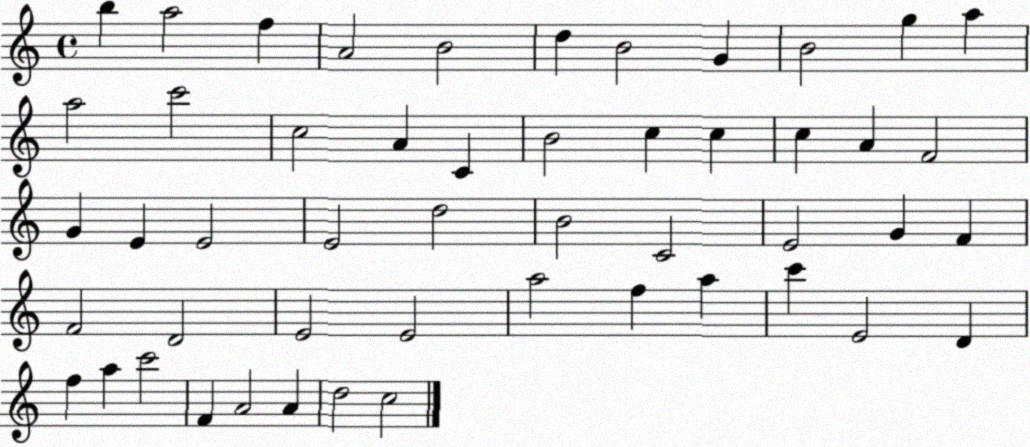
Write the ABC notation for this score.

X:1
T:
M:C
L:1/8
K:C
b2 a4 f2 | A4 B4 | d2 B4 G2 | B4 g2 a2 |
a4 c'4 | c4 A2 C2 | B4 c2 c2 | c2 A2 F4 |
G2 E2 E4 | E4 d4 | B4 C4 | E4 G2 F2 |
F4 D4 | E4 E4 | a4 f2 a2 | c'2 E4 D2 |
f2 a2 c'4 | F2 A4 A2 | d4 c4 |]